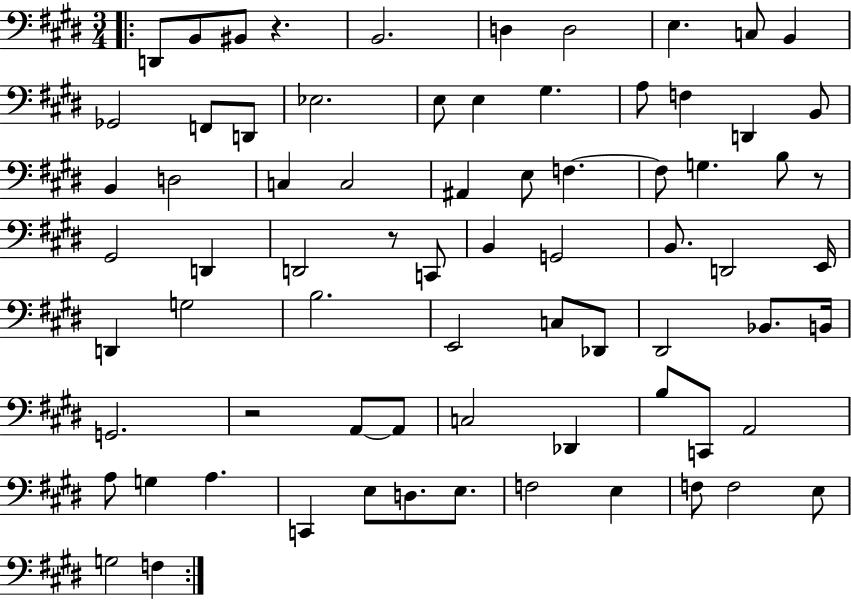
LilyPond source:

{
  \clef bass
  \numericTimeSignature
  \time 3/4
  \key e \major
  \repeat volta 2 { \bar ".|:" d,8 b,8 bis,8 r4. | b,2. | d4 d2 | e4. c8 b,4 | \break ges,2 f,8 d,8 | ees2. | e8 e4 gis4. | a8 f4 d,4 b,8 | \break b,4 d2 | c4 c2 | ais,4 e8 f4.~ | f8 g4. b8 r8 | \break gis,2 d,4 | d,2 r8 c,8 | b,4 g,2 | b,8. d,2 e,16 | \break d,4 g2 | b2. | e,2 c8 des,8 | dis,2 bes,8. b,16 | \break g,2. | r2 a,8~ a,8 | c2 des,4 | b8 c,8 a,2 | \break a8 g4 a4. | c,4 e8 d8. e8. | f2 e4 | f8 f2 e8 | \break g2 f4 | }
}